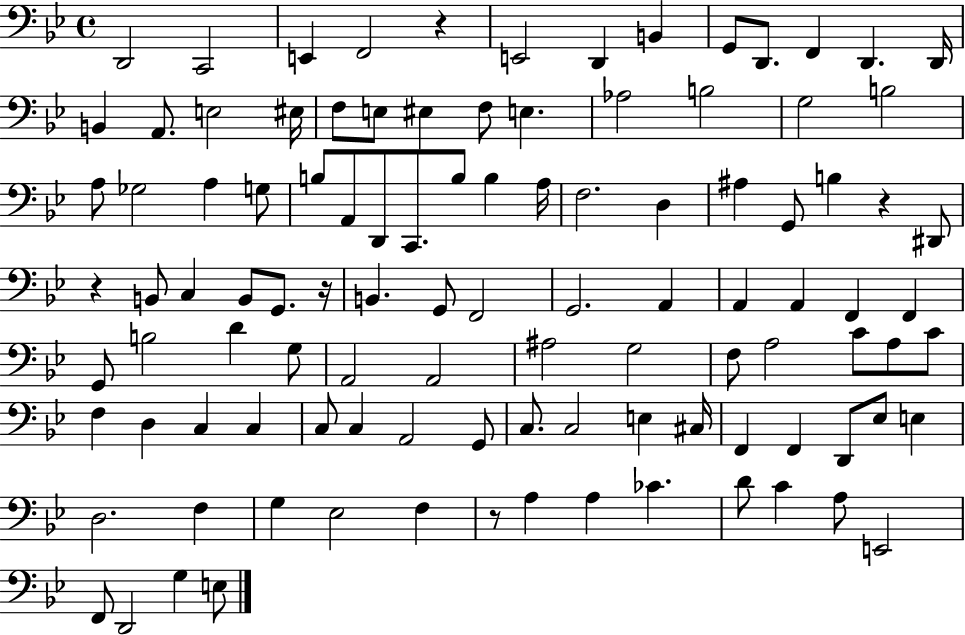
{
  \clef bass
  \time 4/4
  \defaultTimeSignature
  \key bes \major
  d,2 c,2 | e,4 f,2 r4 | e,2 d,4 b,4 | g,8 d,8. f,4 d,4. d,16 | \break b,4 a,8. e2 eis16 | f8 e8 eis4 f8 e4. | aes2 b2 | g2 b2 | \break a8 ges2 a4 g8 | b8 a,8 d,8 c,8. b8 b4 a16 | f2. d4 | ais4 g,8 b4 r4 dis,8 | \break r4 b,8 c4 b,8 g,8. r16 | b,4. g,8 f,2 | g,2. a,4 | a,4 a,4 f,4 f,4 | \break g,8 b2 d'4 g8 | a,2 a,2 | ais2 g2 | f8 a2 c'8 a8 c'8 | \break f4 d4 c4 c4 | c8 c4 a,2 g,8 | c8. c2 e4 cis16 | f,4 f,4 d,8 ees8 e4 | \break d2. f4 | g4 ees2 f4 | r8 a4 a4 ces'4. | d'8 c'4 a8 e,2 | \break f,8 d,2 g4 e8 | \bar "|."
}